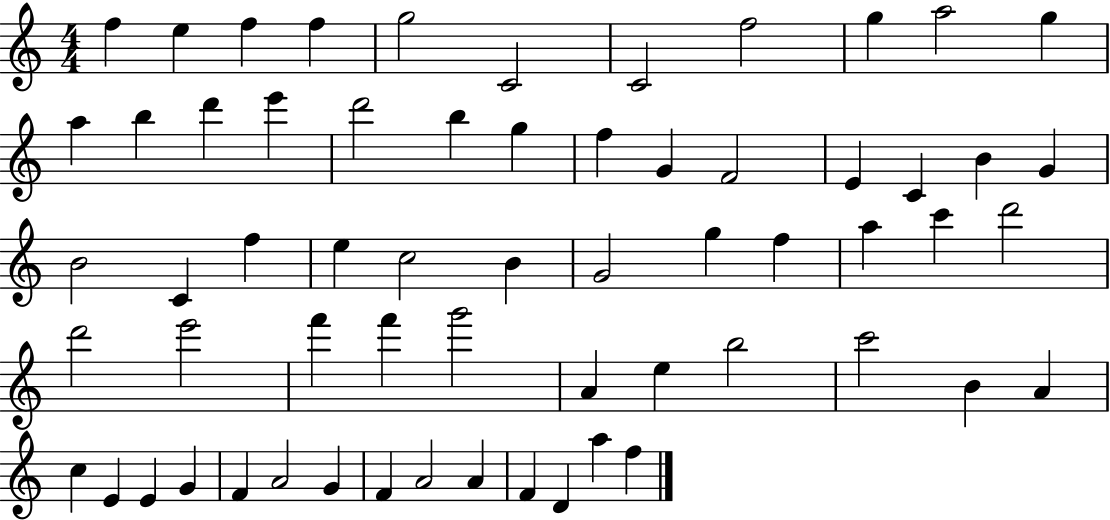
{
  \clef treble
  \numericTimeSignature
  \time 4/4
  \key c \major
  f''4 e''4 f''4 f''4 | g''2 c'2 | c'2 f''2 | g''4 a''2 g''4 | \break a''4 b''4 d'''4 e'''4 | d'''2 b''4 g''4 | f''4 g'4 f'2 | e'4 c'4 b'4 g'4 | \break b'2 c'4 f''4 | e''4 c''2 b'4 | g'2 g''4 f''4 | a''4 c'''4 d'''2 | \break d'''2 e'''2 | f'''4 f'''4 g'''2 | a'4 e''4 b''2 | c'''2 b'4 a'4 | \break c''4 e'4 e'4 g'4 | f'4 a'2 g'4 | f'4 a'2 a'4 | f'4 d'4 a''4 f''4 | \break \bar "|."
}